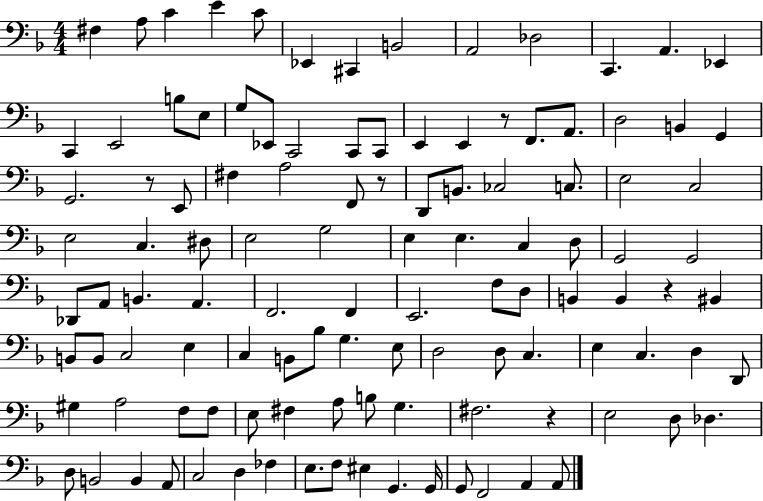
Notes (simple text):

F#3/q A3/e C4/q E4/q C4/e Eb2/q C#2/q B2/h A2/h Db3/h C2/q. A2/q. Eb2/q C2/q E2/h B3/e E3/e G3/e Eb2/e C2/h C2/e C2/e E2/q E2/q R/e F2/e. A2/e. D3/h B2/q G2/q G2/h. R/e E2/e F#3/q A3/h F2/e R/e D2/e B2/e. Cb3/h C3/e. E3/h C3/h E3/h C3/q. D#3/e E3/h G3/h E3/q E3/q. C3/q D3/e G2/h G2/h Db2/e A2/e B2/q. A2/q. F2/h. F2/q E2/h. F3/e D3/e B2/q B2/q R/q B#2/q B2/e B2/e C3/h E3/q C3/q B2/e Bb3/e G3/q. E3/e D3/h D3/e C3/q. E3/q C3/q. D3/q D2/e G#3/q A3/h F3/e F3/e E3/e F#3/q A3/e B3/e G3/q. F#3/h. R/q E3/h D3/e Db3/q. D3/e B2/h B2/q A2/e C3/h D3/q Fb3/q E3/e. F3/e E#3/q G2/q. G2/s G2/e F2/h A2/q A2/e